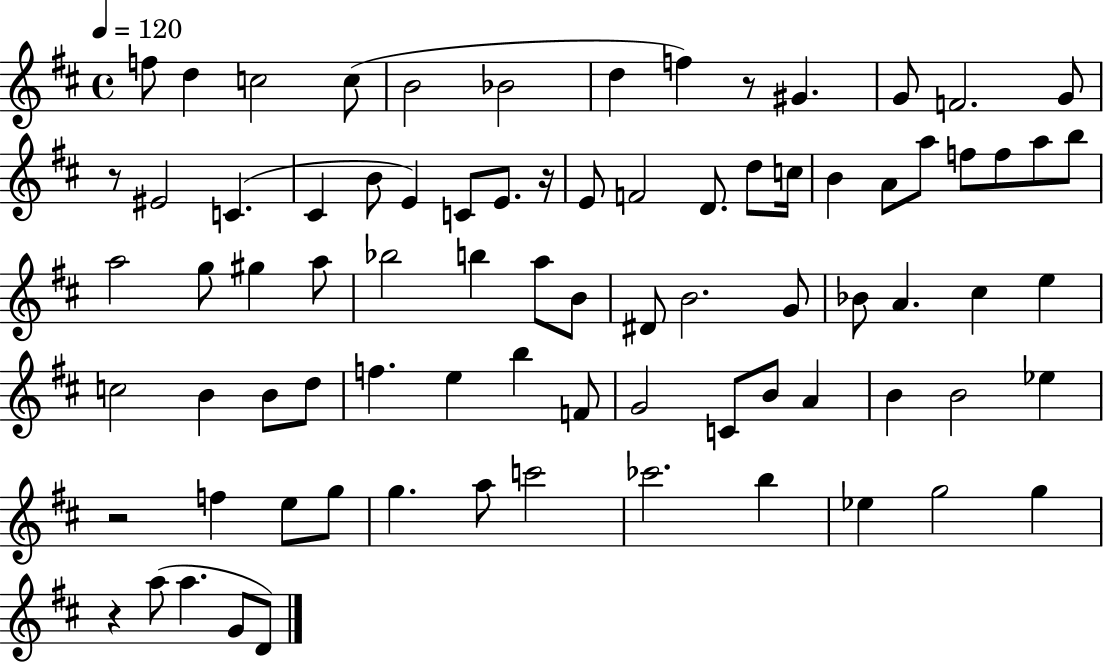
F5/e D5/q C5/h C5/e B4/h Bb4/h D5/q F5/q R/e G#4/q. G4/e F4/h. G4/e R/e E#4/h C4/q. C#4/q B4/e E4/q C4/e E4/e. R/s E4/e F4/h D4/e. D5/e C5/s B4/q A4/e A5/e F5/e F5/e A5/e B5/e A5/h G5/e G#5/q A5/e Bb5/h B5/q A5/e B4/e D#4/e B4/h. G4/e Bb4/e A4/q. C#5/q E5/q C5/h B4/q B4/e D5/e F5/q. E5/q B5/q F4/e G4/h C4/e B4/e A4/q B4/q B4/h Eb5/q R/h F5/q E5/e G5/e G5/q. A5/e C6/h Cb6/h. B5/q Eb5/q G5/h G5/q R/q A5/e A5/q. G4/e D4/e